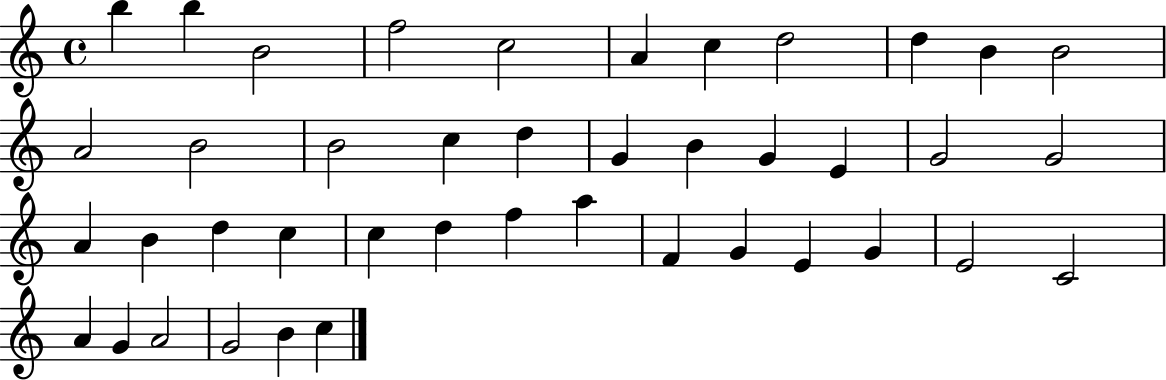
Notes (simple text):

B5/q B5/q B4/h F5/h C5/h A4/q C5/q D5/h D5/q B4/q B4/h A4/h B4/h B4/h C5/q D5/q G4/q B4/q G4/q E4/q G4/h G4/h A4/q B4/q D5/q C5/q C5/q D5/q F5/q A5/q F4/q G4/q E4/q G4/q E4/h C4/h A4/q G4/q A4/h G4/h B4/q C5/q